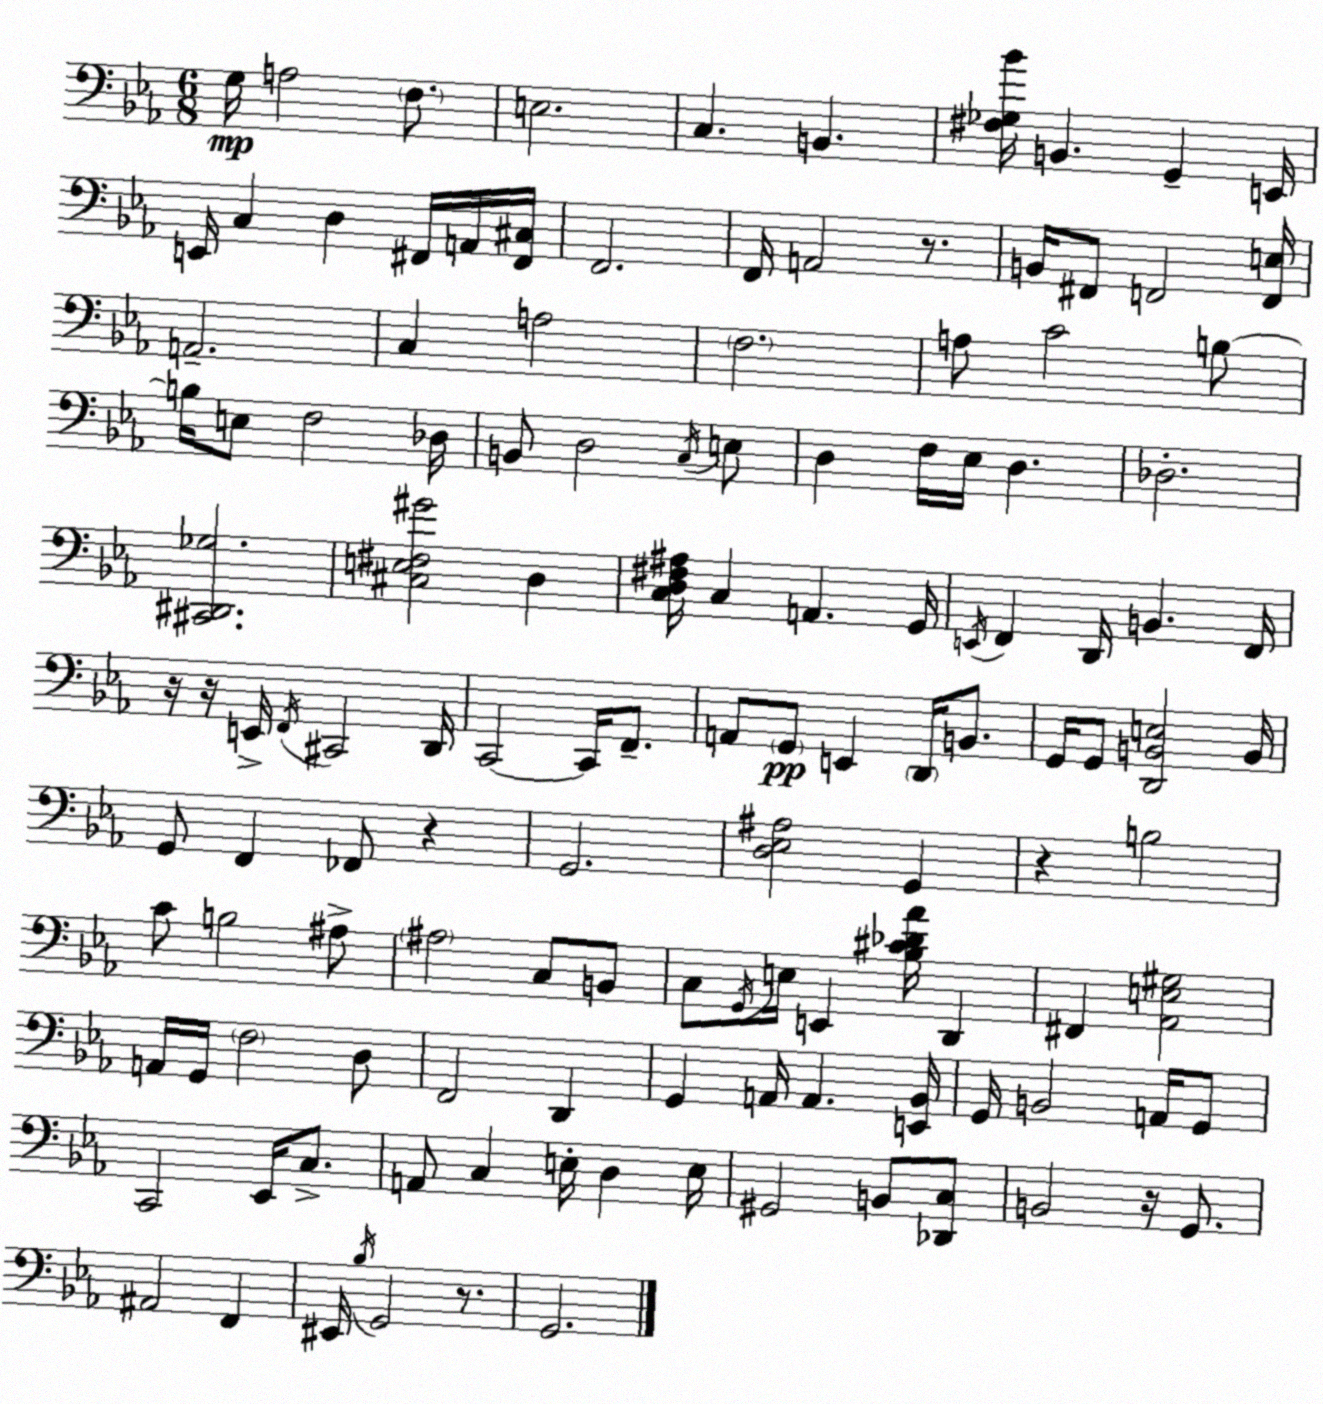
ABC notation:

X:1
T:
M:6/8
L:1/8
K:Cm clef=bass
!mp!G,/2 =A,4 F,3/2 | =E,6 | C,3 =B,,3 | [^F,_G,B]/2 =B,,3 !tenuto!=G,,2 =E,,/2 |
=E,,/2 C,2 D,2 ^F,,/2 =A,,/2 [^F,,^C,]/2 | F,,6 | F,,/2 =A,,4 z3/2 | =B,,/2 ^F,, =F,,4 [=F,,=E,]/2 |
!tenuto!=A,,6 | C,2 =A,4 | F,6 | =A, C4 =B,- |
=B,/2 =E, F,4 _D,/2 | =B,, D,4 {/C,/2} =E, | D,2 F,/2 E,/2 D,3 | ._D,6 |
[^C,,^D,,_G,]6 | [^C,=E,^F,^G]4 D,2 | [C,D,^F,^A,]/2 C,2 =A,,3 G,,/2 | {/=E,,/2} F,,2 D,,/2 =B,,3 F,,/2 |
z/2 z/2 !accent!=E,,/2 {/F,,/2} ^C,,4 D,,/2 | C,,4- C,,/2 !tenuto!F,,3/2 | =A,, !pp!G,, =E,,2 D,,/2 =B,,3/2 | G,,/2 G,, [D,,=B,,=E,]4 =B,,/2 |
G,, F,,2 _F,, z2 | G,,6 | [D,E,^A,]4 G,,2 | z2 =B,4 |
C =B,4 !accent!^A, | ^A,4 C, =B,, | C, {/G,,/2} =E,/2 =E,,2 [B,^C_DA]/2 =D,,2 | ^F,,2 [A,,=E,^G,]4 |
=A,,/2 G,,/2 F,4 D, | F,,4 D,,2 | G,,2 =A,,/2 =A,,3 [=E,,B,,]/2 | G,,/2 =B,,4 =A,,/2 G,, |
C,,4 E,,/2 !accent!C,3/2 | =A,, C,2 .=E,/2 D,2 =E,/2 | ^G,,4 =B,, [_D,,C,] | =B,,4 z/2 G,,3/2 |
^A,,4 F,,2 | ^E,,/2 {/B,/2} G,,4 z3/2 | G,,6 |]